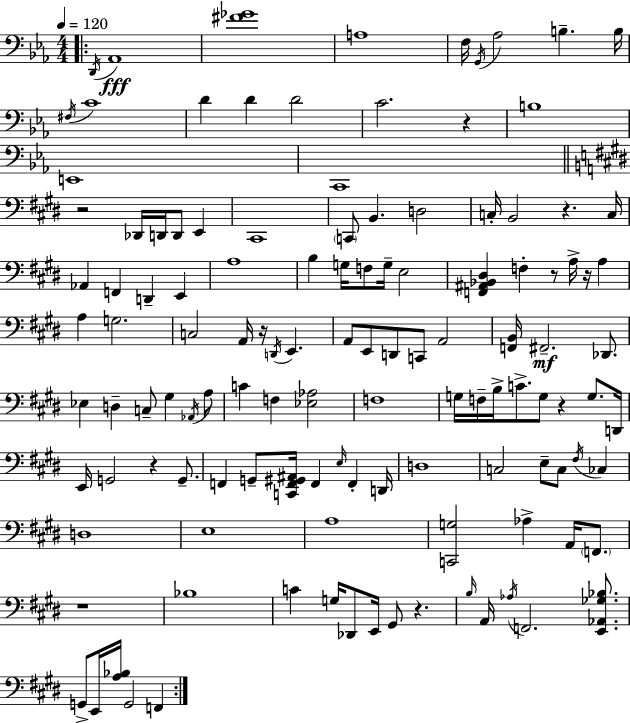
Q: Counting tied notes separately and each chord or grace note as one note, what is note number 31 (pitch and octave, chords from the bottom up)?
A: F2